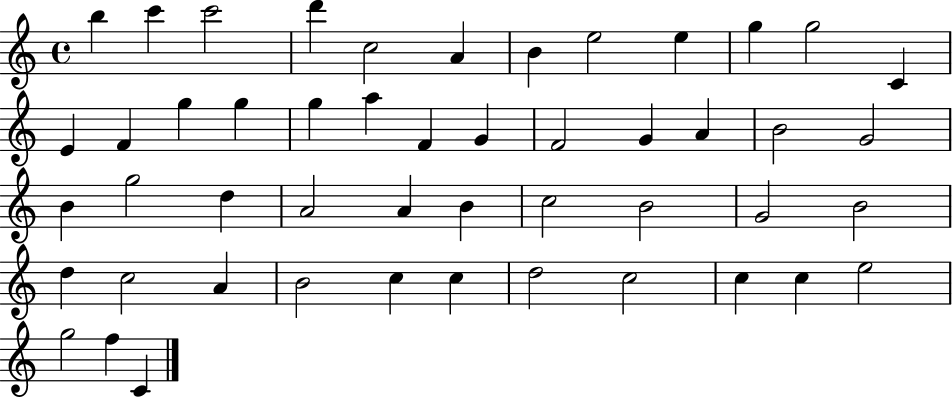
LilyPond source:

{
  \clef treble
  \time 4/4
  \defaultTimeSignature
  \key c \major
  b''4 c'''4 c'''2 | d'''4 c''2 a'4 | b'4 e''2 e''4 | g''4 g''2 c'4 | \break e'4 f'4 g''4 g''4 | g''4 a''4 f'4 g'4 | f'2 g'4 a'4 | b'2 g'2 | \break b'4 g''2 d''4 | a'2 a'4 b'4 | c''2 b'2 | g'2 b'2 | \break d''4 c''2 a'4 | b'2 c''4 c''4 | d''2 c''2 | c''4 c''4 e''2 | \break g''2 f''4 c'4 | \bar "|."
}